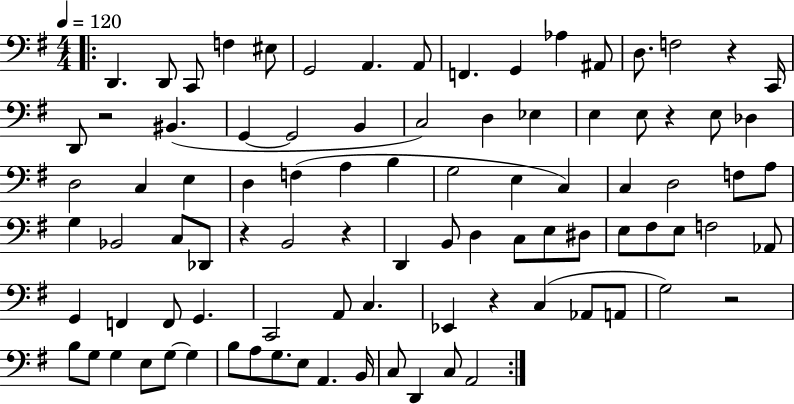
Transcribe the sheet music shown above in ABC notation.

X:1
T:
M:4/4
L:1/8
Q:1/4=120
K:G clef=bass
|: D,,3 D,, C,, =F,2 ^E, | G,,4 A,,3 A,, | =F,,3 G,,2 _A,2 ^A,, | D,3/2 =F,4 z2 C,,/2 |
D,, z4 (^B,,3 | G,,2- G,,4 B,,2 | C,4) D,2 _E,2 | E,2 E, z2 E, _D,2 |
D,4 C,2 E,2 | D,2 (=F,2 A,2 B,2 | G,4 E,2 C,2) | C,2 D,4 =F, A, |
G,2 _B,,4 C, _D,, | z2 B,,4 z2 | D,,2 B,, D,2 C, E, ^D, | E, F, E, =F,4 _A,, |
G,,2 =F,,2 =F,, G,,3 | C,,4 A,, C,3 | _E,,2 z2 (C,2 _A,, =A,, | G,4) z4 |
B, G, G,2 E, G,- G,2 | B, A, G,3/2 E, A,,3 B,,/2 | C, D,,2 C, A,,4 :|